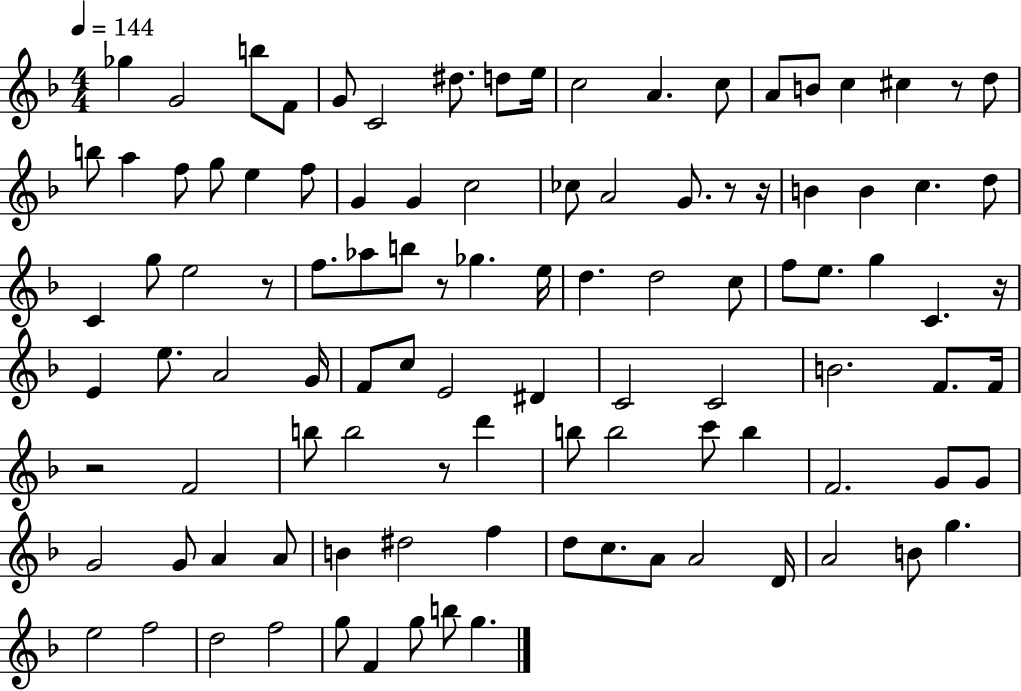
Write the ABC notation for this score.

X:1
T:
M:4/4
L:1/8
Q:1/4=144
K:F
_g2 =G4 =b F | G C4 ^d3/2 =d e/2 | c4 A3 c | A =B c2 ^c2 z d |
=b a2 f g e2 f | G2 G2 c4 | _c A4 G3/2 z z/2 | =B2 =B2 c3 d |
C2 g e4 z | f3/2 _a =b z _g3 e/2 | d3 d4 c | f e3/2 g2 C3 z/2 |
E2 e3/2 A4 G/2 | F c E4 ^D2 | C4 C4 | =B6 F3/2 F/2 |
z4 F4 | =b =b4 z d'2 | =b =b4 c' =b2 | F6 G G |
G4 G A2 A | =B2 ^d4 f2 | d c3/2 A A4 D/2 | A4 =B g3 |
e4 f4 | d4 f4 | g F2 g =b g3 |]